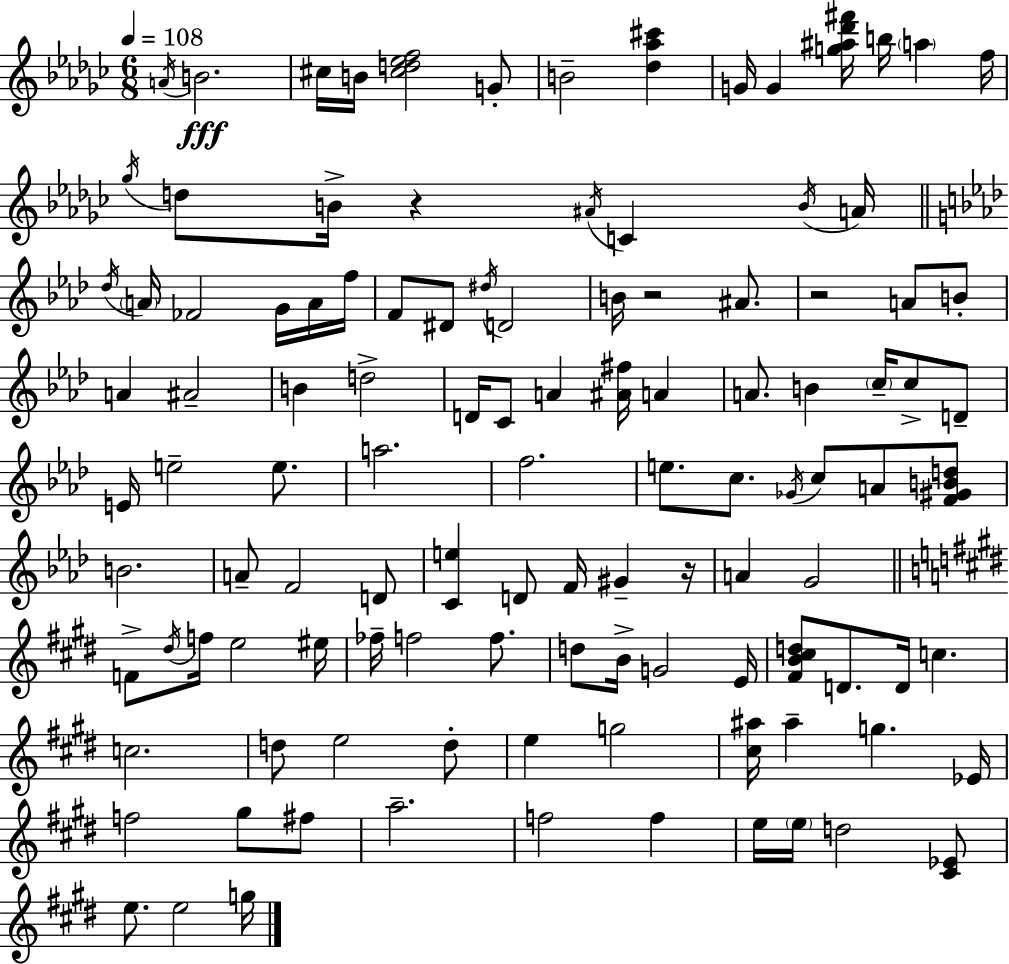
{A4/s} B4/h. C#5/s B4/s [C#5,D5,Eb5,F5]/h G4/e B4/h [Db5,Ab5,C#6]/q G4/s G4/q [G5,A#5,Db6,F#6]/s B5/s A5/q F5/s {Gb5/s} D5/e B4/s R/q {A#4/s} C4/q {B4/s} A4/s {Db5/s} A4/s Fb4/h G4/s A4/s F5/s F4/e D#4/e {D#5/s} D4/h B4/s R/h A#4/e. R/h A4/e B4/e A4/q A#4/h B4/q D5/h D4/s C4/e A4/q [A#4,F#5]/s A4/q A4/e. B4/q C5/s C5/e D4/e E4/s E5/h E5/e. A5/h. F5/h. E5/e. C5/e. {Gb4/s} C5/e A4/e [F4,G#4,B4,D5]/e B4/h. A4/e F4/h D4/e [C4,E5]/q D4/e F4/s G#4/q R/s A4/q G4/h F4/e {D#5/s} F5/s E5/h E#5/s Fb5/s F5/h F5/e. D5/e B4/s G4/h E4/s [F#4,B4,C#5,D5]/e D4/e. D4/s C5/q. C5/h. D5/e E5/h D5/e E5/q G5/h [C#5,A#5]/s A#5/q G5/q. Eb4/s F5/h G#5/e F#5/e A5/h. F5/h F5/q E5/s E5/s D5/h [C#4,Eb4]/e E5/e. E5/h G5/s